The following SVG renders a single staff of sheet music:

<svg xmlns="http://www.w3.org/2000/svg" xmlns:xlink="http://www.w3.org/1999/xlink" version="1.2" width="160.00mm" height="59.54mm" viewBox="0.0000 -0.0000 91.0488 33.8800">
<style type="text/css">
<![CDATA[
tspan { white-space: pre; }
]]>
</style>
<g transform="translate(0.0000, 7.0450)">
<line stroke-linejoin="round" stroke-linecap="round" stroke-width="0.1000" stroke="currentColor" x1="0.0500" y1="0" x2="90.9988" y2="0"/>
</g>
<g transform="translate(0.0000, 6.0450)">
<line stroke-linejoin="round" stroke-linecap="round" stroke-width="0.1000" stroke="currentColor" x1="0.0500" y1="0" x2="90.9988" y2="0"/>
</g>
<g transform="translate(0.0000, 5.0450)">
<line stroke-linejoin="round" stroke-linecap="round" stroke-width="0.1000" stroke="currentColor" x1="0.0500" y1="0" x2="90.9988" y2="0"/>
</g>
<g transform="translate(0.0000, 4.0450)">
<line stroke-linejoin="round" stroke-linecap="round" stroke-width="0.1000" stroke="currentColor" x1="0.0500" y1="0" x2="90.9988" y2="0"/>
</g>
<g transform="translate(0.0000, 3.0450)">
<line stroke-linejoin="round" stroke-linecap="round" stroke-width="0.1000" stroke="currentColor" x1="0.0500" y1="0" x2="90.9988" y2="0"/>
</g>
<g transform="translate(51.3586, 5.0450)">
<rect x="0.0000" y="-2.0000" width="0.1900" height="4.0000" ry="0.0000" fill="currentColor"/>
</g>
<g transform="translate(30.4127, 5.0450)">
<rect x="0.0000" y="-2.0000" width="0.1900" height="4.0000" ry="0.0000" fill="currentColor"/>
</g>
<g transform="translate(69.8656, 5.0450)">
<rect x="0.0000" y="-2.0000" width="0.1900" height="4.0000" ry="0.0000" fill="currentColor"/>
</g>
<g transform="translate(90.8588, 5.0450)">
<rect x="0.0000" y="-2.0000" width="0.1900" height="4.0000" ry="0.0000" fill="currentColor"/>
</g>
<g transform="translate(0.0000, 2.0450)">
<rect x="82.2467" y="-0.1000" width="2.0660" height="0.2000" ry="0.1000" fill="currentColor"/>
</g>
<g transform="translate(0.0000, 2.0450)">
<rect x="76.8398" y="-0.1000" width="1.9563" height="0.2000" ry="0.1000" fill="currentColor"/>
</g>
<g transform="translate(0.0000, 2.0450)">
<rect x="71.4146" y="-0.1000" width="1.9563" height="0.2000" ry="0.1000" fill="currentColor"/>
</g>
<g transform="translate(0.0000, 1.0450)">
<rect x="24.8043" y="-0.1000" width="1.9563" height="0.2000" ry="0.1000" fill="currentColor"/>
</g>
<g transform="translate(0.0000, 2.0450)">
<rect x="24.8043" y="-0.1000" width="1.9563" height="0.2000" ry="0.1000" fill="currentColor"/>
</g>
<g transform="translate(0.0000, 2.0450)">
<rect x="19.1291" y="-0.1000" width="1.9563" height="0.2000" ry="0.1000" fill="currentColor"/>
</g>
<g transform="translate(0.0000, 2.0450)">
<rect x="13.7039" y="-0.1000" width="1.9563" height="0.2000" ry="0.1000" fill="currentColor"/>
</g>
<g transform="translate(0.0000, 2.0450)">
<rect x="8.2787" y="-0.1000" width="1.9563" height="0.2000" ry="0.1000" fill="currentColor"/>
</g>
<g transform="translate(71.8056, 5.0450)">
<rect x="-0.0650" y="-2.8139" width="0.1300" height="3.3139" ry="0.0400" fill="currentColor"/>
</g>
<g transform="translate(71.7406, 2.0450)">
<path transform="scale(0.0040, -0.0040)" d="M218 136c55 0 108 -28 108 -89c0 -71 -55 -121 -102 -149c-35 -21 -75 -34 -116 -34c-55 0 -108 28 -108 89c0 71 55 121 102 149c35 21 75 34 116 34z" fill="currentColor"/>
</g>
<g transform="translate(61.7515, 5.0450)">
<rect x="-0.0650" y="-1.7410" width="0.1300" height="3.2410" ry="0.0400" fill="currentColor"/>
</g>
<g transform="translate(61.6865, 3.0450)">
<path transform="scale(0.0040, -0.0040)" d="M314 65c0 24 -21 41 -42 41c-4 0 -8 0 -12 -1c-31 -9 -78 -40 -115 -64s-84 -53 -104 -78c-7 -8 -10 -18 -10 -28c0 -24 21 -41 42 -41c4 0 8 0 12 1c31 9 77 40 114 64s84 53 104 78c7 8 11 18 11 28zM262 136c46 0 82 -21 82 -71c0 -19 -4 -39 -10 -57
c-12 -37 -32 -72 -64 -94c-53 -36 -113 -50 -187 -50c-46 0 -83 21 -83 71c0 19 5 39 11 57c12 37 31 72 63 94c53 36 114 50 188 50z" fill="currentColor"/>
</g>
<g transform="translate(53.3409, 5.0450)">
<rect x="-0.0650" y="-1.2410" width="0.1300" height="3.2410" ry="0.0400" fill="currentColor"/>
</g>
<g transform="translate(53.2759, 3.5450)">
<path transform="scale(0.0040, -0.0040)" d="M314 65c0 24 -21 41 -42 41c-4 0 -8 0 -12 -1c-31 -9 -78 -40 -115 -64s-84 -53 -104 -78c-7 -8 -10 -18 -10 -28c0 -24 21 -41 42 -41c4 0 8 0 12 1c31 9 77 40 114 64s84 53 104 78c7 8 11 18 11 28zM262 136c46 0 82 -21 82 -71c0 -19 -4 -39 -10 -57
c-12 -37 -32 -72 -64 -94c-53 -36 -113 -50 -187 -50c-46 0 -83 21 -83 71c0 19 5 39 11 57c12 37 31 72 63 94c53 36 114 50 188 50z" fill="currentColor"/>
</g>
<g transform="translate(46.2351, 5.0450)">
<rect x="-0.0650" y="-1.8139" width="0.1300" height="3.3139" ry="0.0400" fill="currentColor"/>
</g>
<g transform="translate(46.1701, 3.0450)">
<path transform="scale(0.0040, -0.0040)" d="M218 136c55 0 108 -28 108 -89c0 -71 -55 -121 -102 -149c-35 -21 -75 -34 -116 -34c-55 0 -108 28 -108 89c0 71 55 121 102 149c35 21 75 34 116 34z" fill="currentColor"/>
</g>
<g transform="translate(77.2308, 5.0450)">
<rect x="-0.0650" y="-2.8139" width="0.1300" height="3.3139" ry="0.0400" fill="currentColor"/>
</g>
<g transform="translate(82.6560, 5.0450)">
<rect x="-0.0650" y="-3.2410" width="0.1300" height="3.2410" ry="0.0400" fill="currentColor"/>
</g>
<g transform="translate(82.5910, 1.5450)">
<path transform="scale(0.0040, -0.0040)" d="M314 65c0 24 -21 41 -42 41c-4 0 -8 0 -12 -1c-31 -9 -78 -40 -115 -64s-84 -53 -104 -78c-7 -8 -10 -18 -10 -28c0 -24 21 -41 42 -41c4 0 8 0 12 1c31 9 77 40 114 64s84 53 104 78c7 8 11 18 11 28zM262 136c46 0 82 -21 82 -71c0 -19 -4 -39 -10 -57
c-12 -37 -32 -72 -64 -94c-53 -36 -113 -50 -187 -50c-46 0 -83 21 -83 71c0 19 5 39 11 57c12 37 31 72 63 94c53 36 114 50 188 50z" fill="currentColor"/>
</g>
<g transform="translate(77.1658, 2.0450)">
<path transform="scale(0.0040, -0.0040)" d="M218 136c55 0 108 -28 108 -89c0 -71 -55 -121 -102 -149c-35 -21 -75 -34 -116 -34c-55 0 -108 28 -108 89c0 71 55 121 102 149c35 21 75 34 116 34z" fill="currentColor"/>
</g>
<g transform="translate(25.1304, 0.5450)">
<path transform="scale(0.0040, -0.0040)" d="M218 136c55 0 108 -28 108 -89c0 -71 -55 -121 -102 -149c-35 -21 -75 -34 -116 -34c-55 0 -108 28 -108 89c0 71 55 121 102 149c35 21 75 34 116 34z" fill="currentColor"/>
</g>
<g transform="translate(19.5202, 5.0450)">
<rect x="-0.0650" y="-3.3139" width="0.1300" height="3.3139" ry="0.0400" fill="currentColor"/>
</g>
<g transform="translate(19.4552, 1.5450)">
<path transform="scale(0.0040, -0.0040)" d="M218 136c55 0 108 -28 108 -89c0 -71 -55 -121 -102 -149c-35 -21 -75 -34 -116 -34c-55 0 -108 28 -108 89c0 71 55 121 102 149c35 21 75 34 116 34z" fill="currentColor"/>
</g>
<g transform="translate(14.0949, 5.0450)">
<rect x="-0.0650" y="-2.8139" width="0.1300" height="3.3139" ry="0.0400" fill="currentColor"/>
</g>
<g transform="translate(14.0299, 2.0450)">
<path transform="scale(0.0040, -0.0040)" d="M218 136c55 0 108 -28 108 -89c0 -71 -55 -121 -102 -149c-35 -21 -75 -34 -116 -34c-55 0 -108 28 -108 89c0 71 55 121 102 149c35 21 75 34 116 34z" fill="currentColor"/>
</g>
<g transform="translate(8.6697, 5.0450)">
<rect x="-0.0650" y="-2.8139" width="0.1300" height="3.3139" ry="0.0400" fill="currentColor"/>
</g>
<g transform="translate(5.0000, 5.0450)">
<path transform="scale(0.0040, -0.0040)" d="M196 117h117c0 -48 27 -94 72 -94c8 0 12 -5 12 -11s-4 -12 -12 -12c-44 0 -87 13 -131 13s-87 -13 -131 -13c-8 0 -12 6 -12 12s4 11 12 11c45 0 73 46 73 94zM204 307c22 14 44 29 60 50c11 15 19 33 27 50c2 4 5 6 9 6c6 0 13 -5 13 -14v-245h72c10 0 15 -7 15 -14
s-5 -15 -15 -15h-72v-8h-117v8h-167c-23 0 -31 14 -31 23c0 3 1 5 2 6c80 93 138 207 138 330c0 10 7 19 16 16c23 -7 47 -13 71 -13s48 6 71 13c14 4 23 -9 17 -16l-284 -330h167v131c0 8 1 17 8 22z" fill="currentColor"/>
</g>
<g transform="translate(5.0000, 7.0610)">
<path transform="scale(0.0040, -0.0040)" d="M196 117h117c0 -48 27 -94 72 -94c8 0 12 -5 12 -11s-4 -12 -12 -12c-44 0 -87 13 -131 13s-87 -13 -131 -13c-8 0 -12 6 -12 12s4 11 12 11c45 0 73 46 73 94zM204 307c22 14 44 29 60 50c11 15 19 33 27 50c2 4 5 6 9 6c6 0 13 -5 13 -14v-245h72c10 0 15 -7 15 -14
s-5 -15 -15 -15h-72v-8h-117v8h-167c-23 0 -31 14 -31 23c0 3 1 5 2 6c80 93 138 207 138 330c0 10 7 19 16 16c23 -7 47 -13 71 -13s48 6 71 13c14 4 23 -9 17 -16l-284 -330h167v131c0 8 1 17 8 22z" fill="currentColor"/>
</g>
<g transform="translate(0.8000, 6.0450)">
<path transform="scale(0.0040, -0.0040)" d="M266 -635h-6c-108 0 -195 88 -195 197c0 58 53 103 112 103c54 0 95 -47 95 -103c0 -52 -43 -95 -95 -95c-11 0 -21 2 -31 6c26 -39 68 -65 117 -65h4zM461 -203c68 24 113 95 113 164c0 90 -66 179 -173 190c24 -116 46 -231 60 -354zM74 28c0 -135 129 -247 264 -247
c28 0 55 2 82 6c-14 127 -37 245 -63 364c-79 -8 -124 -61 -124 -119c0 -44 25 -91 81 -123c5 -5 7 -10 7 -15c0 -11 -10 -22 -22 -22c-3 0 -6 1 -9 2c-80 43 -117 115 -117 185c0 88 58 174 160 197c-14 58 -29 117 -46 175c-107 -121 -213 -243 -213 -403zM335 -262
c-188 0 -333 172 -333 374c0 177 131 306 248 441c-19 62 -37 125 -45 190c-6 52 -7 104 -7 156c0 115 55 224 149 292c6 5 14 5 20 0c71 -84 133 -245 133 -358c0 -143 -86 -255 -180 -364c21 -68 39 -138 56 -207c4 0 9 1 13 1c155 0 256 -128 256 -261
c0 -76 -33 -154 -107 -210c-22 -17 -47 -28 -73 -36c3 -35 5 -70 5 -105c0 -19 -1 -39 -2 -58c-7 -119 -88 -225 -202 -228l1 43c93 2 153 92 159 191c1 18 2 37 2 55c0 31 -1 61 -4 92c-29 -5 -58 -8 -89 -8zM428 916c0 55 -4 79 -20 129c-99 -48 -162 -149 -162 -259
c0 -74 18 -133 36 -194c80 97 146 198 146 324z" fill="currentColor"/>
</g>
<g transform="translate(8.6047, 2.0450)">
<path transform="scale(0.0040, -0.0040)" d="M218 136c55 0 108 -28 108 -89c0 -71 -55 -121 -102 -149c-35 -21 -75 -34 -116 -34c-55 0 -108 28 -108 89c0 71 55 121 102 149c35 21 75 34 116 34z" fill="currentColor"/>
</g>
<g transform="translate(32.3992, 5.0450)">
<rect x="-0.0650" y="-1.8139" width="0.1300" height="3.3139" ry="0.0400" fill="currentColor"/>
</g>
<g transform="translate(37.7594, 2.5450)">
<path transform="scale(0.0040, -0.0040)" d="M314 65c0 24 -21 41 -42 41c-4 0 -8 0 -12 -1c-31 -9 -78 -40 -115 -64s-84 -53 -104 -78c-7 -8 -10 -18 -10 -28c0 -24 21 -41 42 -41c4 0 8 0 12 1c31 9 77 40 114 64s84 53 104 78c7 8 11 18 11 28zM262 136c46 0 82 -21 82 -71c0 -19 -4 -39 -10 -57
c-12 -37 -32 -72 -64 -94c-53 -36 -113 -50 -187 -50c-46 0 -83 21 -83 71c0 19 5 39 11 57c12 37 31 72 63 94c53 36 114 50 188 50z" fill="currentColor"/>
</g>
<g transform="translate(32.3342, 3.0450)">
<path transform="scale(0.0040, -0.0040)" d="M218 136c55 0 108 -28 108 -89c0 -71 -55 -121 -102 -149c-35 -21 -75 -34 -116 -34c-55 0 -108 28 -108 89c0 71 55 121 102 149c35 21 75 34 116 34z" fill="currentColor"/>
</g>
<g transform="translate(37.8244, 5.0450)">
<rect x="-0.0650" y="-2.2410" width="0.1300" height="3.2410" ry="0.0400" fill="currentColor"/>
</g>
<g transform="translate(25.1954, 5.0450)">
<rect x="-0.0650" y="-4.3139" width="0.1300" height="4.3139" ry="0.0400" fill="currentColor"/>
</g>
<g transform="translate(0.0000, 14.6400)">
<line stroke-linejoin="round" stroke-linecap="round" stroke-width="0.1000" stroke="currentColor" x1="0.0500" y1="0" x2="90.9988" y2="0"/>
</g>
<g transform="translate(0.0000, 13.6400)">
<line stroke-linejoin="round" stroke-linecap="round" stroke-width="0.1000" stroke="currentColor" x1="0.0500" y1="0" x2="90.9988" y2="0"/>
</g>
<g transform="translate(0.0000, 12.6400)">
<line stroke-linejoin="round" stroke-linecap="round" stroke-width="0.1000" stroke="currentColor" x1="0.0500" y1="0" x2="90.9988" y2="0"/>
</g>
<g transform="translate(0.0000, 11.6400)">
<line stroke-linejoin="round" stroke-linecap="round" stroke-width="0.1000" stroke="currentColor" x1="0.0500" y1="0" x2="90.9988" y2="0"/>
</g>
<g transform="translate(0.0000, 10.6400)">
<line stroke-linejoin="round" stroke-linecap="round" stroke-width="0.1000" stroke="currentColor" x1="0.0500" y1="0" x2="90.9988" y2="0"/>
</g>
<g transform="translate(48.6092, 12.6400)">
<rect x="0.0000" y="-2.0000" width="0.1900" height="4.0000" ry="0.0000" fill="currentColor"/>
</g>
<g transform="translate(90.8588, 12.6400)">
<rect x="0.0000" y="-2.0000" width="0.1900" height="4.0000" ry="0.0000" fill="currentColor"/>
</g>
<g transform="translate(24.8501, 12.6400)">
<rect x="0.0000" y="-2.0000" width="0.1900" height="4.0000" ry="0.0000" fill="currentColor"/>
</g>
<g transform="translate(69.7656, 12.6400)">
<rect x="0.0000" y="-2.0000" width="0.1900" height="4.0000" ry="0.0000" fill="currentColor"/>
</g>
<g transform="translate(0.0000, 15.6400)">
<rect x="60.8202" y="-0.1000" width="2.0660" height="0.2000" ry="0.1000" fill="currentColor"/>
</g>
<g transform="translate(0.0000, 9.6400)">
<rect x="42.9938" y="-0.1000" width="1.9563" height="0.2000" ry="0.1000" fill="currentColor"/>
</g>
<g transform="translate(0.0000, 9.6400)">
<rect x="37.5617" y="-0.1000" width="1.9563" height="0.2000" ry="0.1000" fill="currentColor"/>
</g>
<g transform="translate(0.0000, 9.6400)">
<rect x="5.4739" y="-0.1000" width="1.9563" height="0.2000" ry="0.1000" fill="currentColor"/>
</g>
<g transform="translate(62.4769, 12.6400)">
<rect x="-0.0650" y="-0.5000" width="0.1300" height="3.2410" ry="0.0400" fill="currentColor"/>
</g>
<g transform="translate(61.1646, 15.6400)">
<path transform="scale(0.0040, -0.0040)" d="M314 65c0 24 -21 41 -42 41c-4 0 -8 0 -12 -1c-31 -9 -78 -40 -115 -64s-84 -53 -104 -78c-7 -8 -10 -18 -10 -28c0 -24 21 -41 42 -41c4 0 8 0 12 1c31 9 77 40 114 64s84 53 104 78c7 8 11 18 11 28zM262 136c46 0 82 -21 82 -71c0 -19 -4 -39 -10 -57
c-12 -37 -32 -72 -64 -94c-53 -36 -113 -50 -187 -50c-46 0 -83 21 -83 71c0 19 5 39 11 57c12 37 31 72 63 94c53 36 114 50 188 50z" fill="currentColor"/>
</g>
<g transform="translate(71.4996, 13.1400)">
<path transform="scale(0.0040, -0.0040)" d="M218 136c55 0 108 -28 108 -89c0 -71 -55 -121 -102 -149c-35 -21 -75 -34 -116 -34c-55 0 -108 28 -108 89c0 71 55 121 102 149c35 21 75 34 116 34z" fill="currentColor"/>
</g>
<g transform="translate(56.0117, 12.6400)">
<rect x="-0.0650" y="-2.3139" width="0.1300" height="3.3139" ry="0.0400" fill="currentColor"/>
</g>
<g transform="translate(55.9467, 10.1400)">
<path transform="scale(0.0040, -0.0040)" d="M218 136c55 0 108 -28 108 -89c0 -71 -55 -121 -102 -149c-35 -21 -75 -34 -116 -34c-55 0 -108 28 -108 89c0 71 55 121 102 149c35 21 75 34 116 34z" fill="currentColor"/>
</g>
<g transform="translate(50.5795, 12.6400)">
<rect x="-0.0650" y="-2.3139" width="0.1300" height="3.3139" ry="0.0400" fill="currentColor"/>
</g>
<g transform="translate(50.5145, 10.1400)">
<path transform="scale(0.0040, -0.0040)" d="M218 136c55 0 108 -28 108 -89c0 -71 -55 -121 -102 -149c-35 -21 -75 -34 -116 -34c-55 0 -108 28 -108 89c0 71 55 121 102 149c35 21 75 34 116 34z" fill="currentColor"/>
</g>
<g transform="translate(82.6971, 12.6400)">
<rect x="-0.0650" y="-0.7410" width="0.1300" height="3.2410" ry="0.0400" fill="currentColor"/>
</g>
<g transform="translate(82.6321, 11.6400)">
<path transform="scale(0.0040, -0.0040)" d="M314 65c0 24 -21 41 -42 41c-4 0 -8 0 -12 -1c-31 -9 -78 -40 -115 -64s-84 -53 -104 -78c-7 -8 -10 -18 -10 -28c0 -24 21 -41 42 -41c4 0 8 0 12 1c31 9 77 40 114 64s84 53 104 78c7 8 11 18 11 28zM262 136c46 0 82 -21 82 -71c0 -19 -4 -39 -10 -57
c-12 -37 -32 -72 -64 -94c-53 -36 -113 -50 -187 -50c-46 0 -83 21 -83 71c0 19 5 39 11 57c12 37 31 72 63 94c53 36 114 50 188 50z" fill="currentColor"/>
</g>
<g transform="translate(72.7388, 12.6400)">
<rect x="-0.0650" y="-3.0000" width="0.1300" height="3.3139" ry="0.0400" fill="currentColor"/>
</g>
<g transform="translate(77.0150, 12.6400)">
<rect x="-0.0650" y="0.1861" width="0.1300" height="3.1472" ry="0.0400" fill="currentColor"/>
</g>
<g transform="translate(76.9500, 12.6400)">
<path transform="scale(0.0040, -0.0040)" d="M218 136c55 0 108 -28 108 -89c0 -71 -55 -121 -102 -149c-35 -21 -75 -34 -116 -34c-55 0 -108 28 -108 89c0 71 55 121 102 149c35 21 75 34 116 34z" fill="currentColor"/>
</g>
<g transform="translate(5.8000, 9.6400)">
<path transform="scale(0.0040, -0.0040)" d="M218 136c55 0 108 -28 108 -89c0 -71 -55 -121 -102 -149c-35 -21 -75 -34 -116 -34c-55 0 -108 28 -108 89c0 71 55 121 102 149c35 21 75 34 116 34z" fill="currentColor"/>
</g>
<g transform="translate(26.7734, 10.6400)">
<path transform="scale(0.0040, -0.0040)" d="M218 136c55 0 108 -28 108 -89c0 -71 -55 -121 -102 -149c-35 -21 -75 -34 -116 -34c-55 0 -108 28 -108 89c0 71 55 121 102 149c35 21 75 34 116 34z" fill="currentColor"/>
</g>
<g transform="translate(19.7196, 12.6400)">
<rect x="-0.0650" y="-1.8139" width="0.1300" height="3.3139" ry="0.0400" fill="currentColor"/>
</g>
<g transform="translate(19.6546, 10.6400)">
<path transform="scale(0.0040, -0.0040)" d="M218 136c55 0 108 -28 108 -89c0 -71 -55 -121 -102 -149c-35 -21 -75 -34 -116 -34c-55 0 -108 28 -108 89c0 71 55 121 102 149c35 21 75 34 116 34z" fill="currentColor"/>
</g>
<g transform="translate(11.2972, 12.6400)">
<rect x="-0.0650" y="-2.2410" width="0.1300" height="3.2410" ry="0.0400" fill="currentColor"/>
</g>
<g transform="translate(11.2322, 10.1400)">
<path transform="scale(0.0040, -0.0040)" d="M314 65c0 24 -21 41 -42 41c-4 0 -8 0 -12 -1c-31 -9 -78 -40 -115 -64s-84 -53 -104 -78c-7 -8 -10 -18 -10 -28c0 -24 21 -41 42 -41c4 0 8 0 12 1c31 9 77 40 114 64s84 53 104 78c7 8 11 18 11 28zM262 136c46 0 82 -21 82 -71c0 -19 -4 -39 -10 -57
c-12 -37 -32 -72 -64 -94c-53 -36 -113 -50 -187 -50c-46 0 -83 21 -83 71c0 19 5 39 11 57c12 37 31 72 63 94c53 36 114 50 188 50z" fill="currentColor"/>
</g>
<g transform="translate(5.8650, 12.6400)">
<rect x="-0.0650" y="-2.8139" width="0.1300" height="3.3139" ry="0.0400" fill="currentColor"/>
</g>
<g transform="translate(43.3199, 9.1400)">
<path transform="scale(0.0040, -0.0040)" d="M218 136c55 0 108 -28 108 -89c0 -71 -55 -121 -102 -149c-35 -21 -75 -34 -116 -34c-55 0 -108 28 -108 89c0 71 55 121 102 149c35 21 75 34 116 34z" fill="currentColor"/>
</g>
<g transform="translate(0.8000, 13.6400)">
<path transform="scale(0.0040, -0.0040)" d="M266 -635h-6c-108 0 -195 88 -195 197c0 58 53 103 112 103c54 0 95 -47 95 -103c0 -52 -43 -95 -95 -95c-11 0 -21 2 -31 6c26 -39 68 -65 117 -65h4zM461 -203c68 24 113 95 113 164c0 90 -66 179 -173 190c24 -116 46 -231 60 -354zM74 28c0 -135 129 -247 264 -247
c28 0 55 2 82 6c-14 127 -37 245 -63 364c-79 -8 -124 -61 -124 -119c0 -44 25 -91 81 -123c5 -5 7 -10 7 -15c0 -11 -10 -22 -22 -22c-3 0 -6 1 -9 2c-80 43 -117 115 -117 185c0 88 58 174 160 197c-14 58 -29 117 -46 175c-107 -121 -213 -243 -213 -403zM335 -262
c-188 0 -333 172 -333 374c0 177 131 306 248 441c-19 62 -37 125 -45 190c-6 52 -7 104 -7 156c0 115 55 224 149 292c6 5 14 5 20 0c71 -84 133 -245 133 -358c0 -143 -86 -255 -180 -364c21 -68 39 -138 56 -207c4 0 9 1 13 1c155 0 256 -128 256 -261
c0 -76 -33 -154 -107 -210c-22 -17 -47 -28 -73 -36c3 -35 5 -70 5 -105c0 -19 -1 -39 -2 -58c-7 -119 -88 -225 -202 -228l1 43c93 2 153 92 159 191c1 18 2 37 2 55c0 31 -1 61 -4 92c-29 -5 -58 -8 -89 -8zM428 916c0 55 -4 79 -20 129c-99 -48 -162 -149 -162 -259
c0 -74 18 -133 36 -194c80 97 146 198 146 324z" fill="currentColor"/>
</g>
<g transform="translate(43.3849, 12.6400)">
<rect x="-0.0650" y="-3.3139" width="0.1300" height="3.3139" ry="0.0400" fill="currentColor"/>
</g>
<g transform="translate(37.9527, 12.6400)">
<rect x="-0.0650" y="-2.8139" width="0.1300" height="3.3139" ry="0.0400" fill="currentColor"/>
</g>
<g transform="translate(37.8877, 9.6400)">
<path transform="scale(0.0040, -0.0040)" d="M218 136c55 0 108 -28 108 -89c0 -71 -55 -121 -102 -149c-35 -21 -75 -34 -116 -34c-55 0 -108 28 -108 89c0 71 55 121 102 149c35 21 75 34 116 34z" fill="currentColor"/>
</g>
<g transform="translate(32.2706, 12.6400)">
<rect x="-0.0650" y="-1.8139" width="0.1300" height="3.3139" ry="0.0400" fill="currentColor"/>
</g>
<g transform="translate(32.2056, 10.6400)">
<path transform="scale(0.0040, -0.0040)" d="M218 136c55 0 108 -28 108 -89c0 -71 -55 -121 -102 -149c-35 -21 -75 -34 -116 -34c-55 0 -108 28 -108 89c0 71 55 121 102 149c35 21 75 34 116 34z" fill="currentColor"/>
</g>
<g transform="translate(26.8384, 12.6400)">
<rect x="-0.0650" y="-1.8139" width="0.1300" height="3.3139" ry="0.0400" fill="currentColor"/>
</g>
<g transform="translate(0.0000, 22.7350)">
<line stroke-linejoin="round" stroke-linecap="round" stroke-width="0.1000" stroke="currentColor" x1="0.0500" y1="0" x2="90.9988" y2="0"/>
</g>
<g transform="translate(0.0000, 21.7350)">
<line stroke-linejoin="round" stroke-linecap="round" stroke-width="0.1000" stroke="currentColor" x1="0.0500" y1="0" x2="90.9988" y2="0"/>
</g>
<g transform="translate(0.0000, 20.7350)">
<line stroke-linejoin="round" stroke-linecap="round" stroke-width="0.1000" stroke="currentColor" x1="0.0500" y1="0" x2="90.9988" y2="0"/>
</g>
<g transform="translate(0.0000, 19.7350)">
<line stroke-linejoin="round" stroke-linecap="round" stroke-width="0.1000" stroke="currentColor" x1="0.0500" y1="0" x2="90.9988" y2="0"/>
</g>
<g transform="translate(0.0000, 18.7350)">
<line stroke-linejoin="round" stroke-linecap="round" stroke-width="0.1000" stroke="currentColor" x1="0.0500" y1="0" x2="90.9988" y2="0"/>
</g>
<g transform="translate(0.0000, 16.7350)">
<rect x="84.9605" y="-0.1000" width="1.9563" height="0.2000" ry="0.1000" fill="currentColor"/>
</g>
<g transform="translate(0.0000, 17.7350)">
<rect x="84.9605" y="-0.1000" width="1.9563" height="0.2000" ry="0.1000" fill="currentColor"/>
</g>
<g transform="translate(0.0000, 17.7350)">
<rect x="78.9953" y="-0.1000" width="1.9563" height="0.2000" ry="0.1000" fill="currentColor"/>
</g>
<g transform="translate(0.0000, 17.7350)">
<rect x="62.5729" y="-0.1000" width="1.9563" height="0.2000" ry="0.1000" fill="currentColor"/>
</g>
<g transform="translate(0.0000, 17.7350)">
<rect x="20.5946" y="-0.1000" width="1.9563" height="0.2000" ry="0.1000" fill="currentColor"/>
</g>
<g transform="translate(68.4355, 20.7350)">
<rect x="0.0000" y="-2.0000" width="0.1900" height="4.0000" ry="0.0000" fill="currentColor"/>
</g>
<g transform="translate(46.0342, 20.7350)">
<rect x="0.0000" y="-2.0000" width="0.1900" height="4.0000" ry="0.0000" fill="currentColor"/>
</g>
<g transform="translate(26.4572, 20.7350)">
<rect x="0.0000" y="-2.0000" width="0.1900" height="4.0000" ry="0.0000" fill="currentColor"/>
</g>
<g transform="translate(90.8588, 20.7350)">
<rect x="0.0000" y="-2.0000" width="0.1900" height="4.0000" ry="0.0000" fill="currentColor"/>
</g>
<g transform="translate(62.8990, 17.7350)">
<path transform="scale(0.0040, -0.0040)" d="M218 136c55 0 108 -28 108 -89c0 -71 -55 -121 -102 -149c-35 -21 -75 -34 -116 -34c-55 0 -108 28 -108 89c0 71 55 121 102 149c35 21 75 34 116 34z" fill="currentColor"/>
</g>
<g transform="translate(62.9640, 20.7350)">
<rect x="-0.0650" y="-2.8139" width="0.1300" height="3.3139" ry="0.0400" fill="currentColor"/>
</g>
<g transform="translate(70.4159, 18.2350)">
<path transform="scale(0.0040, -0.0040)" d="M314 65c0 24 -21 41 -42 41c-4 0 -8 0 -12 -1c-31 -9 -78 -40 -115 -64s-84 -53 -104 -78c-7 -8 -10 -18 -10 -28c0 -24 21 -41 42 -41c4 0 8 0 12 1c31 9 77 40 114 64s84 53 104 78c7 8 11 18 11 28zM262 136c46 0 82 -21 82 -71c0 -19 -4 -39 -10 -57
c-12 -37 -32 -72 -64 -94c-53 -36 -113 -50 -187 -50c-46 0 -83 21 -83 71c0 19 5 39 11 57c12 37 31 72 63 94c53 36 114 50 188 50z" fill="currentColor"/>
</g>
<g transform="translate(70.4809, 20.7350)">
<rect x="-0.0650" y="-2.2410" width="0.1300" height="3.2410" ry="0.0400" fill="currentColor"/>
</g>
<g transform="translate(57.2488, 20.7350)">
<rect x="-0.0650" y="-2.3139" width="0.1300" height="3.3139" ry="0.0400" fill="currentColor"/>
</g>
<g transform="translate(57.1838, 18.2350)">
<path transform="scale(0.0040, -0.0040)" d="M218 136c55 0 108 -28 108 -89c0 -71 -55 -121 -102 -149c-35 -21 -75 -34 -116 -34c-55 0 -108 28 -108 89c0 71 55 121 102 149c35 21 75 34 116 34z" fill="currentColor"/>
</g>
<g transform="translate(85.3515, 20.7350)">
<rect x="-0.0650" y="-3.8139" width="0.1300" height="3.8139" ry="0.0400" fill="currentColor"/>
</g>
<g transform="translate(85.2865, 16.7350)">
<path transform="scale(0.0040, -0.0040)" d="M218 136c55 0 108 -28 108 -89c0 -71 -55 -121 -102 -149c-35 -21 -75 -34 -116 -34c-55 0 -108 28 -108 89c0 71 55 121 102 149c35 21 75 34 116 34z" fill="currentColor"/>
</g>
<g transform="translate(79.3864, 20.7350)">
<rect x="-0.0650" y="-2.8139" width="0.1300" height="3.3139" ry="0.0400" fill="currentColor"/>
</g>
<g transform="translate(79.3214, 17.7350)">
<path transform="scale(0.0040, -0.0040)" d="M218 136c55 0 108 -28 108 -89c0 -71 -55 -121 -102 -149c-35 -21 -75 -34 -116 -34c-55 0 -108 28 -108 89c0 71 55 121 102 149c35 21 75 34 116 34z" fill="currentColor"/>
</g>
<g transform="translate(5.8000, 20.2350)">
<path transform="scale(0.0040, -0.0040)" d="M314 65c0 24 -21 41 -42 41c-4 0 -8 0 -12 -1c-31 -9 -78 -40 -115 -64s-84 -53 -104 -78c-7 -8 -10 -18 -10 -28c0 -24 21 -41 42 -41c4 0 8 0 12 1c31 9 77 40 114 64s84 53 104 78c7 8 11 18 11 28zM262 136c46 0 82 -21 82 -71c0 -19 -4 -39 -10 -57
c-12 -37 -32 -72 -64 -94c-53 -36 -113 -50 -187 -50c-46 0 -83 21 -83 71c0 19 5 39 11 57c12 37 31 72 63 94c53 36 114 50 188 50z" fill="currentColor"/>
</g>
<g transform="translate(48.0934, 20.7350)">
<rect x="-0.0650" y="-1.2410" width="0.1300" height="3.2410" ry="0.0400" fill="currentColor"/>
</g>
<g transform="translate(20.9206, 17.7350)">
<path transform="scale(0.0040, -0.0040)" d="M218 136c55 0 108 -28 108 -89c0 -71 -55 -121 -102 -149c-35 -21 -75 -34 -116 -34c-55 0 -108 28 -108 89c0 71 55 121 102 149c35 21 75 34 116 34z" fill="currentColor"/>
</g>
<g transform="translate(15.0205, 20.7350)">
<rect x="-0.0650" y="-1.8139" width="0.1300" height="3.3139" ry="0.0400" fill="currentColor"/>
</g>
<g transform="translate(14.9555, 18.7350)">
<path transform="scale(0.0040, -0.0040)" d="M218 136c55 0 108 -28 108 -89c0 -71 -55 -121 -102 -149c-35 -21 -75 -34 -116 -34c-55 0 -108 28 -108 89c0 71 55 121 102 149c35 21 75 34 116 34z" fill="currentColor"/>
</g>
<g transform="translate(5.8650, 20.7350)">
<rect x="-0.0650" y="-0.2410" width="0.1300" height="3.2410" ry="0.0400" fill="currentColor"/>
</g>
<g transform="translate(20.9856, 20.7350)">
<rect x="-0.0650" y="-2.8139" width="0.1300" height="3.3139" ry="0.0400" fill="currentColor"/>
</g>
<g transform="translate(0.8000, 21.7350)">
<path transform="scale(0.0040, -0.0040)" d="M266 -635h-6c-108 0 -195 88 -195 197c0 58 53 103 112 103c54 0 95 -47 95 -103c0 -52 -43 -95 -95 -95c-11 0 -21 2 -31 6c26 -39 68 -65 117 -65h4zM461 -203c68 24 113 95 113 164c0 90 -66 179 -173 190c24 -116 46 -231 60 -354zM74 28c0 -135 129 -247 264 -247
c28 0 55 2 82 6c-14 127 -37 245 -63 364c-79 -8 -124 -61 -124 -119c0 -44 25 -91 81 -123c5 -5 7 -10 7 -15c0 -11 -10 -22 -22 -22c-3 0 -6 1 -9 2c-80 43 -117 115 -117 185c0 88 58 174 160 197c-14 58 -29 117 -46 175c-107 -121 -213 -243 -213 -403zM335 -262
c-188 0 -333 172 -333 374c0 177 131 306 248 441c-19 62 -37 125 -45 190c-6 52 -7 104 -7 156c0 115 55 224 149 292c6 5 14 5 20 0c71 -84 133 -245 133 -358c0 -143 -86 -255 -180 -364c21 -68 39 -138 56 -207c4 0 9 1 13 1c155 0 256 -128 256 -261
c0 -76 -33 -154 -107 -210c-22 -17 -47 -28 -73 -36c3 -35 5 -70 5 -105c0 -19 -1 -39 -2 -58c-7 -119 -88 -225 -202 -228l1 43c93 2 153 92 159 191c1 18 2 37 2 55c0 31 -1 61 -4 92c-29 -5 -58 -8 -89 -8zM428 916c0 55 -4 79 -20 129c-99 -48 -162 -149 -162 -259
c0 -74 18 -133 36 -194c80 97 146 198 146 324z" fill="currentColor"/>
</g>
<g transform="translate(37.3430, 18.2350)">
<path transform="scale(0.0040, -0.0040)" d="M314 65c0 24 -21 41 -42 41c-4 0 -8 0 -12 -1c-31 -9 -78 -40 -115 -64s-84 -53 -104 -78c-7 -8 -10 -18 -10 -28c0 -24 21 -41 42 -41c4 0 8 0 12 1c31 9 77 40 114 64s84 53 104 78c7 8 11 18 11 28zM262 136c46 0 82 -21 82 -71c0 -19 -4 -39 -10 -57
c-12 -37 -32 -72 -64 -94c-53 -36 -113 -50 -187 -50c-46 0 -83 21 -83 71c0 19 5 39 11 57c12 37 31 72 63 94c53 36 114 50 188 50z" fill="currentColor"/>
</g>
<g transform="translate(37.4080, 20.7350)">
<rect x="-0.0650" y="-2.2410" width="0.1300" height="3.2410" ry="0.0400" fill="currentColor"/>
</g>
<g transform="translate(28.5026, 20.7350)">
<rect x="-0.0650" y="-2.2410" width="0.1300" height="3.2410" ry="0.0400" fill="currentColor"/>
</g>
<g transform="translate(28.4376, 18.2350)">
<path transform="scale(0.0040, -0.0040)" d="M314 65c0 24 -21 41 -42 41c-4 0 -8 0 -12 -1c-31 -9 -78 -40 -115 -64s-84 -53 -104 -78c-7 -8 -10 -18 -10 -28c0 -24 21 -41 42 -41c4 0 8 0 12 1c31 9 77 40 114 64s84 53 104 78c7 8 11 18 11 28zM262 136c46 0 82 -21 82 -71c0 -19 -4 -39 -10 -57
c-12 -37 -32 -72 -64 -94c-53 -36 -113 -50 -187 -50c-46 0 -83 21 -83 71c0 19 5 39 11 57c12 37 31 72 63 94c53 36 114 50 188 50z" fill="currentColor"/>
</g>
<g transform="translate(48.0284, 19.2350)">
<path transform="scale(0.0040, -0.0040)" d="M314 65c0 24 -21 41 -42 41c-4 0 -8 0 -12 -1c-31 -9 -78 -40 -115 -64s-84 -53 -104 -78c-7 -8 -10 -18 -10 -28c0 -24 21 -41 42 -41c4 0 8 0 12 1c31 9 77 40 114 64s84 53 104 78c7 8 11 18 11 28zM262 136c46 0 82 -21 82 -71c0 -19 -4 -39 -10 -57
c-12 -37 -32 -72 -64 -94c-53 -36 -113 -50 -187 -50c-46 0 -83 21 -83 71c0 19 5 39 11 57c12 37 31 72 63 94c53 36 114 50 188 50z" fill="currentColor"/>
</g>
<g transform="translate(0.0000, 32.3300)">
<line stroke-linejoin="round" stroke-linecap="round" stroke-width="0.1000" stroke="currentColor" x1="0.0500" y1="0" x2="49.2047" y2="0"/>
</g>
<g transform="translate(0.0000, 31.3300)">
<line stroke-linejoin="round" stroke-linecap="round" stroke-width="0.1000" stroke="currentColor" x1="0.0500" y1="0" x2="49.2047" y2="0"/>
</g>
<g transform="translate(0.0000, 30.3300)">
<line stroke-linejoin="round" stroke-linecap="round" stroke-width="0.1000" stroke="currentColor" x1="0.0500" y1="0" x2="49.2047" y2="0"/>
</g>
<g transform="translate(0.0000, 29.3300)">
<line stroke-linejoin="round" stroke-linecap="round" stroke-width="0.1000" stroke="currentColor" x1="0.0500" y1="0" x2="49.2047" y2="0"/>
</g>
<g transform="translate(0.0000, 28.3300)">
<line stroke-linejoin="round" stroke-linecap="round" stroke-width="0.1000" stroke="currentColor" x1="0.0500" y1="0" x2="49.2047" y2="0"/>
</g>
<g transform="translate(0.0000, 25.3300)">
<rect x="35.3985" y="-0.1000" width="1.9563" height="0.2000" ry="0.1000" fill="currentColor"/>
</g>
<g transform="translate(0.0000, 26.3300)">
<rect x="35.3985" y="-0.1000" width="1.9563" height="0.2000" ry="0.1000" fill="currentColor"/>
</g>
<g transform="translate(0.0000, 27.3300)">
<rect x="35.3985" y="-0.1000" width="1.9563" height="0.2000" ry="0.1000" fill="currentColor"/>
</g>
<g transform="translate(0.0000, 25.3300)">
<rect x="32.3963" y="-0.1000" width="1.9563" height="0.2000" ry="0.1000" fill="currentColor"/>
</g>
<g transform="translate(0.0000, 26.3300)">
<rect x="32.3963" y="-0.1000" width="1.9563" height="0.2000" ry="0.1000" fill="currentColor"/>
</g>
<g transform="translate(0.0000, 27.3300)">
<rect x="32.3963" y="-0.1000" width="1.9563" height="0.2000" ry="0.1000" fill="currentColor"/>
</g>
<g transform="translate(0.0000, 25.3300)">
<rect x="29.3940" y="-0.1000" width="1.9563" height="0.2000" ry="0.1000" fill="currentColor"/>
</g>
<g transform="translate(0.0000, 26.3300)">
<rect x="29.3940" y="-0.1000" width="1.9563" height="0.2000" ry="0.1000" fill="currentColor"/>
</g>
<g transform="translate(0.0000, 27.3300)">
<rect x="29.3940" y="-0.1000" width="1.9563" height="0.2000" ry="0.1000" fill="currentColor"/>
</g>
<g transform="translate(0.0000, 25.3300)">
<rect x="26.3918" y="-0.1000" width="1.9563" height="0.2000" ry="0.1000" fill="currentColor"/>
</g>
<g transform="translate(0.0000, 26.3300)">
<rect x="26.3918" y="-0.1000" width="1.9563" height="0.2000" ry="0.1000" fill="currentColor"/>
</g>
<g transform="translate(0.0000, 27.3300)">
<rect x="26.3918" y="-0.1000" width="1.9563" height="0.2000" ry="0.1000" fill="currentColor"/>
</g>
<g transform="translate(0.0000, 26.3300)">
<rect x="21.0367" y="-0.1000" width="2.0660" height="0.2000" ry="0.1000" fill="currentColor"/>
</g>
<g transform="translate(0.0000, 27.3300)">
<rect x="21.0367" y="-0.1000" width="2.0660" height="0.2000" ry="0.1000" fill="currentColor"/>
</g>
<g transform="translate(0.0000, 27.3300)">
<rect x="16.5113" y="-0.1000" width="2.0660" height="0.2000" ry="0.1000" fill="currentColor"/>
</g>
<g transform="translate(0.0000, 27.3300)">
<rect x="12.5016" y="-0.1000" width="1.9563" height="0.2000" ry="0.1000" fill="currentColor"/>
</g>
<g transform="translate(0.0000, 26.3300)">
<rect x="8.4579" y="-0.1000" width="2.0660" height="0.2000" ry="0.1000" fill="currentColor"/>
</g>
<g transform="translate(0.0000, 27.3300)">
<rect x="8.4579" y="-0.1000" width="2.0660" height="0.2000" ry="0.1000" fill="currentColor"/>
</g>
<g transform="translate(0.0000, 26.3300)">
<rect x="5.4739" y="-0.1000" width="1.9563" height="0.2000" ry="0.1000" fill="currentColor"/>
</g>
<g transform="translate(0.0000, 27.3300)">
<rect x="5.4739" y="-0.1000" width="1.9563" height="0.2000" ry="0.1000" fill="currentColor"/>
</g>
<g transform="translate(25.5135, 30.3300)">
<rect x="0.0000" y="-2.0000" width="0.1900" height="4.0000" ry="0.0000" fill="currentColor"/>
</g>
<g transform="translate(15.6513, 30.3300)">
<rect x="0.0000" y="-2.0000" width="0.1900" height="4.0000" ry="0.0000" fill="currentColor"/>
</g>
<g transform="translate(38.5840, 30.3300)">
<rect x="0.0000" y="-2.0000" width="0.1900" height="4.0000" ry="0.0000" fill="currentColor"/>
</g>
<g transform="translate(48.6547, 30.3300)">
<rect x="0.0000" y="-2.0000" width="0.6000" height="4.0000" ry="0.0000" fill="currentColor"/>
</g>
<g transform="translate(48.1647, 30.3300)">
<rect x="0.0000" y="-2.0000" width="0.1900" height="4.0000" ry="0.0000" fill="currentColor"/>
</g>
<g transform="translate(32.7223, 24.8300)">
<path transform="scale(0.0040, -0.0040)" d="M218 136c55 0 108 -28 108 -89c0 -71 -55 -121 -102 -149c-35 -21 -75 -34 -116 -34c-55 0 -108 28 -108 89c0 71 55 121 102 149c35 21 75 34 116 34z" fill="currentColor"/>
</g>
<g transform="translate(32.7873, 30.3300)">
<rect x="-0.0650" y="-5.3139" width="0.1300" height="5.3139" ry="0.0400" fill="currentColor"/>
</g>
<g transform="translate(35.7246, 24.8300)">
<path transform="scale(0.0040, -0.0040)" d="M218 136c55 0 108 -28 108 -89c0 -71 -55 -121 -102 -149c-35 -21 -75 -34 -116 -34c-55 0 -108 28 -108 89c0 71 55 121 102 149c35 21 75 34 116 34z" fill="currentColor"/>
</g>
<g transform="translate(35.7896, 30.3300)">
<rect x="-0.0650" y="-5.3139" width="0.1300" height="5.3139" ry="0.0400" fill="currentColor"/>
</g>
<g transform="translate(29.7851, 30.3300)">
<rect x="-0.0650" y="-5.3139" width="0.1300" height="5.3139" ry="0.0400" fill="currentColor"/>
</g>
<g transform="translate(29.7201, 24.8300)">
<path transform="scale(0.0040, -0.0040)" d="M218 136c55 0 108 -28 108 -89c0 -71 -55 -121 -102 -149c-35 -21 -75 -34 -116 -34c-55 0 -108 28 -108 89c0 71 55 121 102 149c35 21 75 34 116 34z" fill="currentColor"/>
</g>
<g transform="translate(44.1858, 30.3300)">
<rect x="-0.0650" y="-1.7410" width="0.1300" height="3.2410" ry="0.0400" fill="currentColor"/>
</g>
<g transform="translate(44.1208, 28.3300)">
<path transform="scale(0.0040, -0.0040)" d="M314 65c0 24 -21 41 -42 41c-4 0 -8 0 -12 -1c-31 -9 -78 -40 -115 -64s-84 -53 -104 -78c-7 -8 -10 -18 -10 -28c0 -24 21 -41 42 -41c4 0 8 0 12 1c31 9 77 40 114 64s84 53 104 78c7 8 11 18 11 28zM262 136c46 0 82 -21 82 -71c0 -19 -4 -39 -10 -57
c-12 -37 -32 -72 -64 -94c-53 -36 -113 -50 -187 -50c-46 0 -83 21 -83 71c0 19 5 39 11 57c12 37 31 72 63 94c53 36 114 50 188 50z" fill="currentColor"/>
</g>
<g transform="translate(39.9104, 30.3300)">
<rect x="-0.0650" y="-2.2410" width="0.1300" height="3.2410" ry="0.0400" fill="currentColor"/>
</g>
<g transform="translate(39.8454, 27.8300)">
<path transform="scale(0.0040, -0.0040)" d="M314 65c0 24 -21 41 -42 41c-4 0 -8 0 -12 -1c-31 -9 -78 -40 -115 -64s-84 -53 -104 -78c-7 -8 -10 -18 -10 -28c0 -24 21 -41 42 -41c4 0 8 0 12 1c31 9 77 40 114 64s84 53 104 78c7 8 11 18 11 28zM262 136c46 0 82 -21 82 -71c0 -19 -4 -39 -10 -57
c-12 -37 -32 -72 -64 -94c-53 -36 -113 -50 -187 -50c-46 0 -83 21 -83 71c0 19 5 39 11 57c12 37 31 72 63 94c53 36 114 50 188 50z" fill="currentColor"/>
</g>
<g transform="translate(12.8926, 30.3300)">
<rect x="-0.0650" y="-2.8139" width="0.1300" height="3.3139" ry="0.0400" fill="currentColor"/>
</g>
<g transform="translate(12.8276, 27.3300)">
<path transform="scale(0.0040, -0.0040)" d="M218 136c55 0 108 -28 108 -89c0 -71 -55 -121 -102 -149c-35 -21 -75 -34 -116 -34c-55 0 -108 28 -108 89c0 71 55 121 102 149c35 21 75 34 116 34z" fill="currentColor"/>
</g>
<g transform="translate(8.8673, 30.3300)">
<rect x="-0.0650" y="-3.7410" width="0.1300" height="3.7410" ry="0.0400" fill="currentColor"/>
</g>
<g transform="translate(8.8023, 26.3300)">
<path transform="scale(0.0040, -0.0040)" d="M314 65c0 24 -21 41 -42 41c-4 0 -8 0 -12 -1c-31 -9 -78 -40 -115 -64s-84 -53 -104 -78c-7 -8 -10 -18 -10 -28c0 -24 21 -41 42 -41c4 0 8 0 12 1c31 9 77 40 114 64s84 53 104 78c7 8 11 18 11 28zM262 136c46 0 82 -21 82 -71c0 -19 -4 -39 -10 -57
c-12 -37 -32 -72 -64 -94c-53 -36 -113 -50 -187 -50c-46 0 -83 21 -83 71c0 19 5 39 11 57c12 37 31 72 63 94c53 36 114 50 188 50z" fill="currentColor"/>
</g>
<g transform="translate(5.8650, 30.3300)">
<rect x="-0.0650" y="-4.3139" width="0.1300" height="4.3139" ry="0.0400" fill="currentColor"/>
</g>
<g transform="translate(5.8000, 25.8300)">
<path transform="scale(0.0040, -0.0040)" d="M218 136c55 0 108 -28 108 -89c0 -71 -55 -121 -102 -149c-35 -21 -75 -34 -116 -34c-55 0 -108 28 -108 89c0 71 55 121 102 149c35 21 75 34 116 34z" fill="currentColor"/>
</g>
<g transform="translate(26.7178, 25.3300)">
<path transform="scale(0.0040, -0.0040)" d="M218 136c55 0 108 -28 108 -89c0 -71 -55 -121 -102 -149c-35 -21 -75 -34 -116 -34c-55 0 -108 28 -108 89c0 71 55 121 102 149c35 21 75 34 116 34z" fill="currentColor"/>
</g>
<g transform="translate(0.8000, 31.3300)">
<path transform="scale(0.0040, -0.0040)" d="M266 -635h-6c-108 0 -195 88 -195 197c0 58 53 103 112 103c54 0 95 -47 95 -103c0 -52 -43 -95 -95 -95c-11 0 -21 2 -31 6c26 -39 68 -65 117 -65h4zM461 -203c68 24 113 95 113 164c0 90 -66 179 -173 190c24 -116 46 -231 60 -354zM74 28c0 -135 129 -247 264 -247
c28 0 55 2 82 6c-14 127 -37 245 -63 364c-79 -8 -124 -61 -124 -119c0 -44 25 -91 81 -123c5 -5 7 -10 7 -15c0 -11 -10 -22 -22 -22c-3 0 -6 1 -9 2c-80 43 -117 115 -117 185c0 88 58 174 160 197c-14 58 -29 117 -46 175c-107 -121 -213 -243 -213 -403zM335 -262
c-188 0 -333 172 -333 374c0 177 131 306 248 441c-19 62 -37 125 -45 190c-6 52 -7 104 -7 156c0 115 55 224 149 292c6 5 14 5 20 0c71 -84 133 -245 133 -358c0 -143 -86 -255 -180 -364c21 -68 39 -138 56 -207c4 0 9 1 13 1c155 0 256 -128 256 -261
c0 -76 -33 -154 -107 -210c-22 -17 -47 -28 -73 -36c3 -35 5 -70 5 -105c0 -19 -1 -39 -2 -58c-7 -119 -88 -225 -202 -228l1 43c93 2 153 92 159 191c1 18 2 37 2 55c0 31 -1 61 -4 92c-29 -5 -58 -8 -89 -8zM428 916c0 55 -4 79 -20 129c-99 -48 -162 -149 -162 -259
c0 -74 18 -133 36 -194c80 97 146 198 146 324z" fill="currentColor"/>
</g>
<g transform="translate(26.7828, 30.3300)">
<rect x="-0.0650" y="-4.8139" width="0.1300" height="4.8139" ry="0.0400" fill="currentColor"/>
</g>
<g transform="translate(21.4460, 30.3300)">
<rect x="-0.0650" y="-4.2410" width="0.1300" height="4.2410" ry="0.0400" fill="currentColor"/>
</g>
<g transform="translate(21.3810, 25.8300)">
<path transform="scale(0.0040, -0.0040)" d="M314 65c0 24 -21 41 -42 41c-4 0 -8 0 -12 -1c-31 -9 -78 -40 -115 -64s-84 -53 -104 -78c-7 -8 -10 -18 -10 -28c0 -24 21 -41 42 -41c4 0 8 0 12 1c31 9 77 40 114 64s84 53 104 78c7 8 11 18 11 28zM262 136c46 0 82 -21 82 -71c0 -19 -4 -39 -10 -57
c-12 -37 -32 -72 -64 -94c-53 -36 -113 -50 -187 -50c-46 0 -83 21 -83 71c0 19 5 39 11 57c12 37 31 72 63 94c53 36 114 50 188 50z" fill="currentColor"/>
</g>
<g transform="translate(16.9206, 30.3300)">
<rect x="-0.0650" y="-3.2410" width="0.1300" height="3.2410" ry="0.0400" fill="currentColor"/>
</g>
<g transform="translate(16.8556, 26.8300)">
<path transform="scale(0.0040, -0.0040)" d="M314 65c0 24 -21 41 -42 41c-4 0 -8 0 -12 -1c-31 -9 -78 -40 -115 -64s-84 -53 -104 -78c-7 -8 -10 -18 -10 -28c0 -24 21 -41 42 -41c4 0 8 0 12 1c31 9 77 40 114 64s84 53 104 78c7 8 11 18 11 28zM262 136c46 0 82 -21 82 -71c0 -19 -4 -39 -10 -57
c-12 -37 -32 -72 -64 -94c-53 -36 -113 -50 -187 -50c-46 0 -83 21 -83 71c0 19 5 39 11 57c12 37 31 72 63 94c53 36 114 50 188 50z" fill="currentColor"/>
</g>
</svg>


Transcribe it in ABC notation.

X:1
T:
M:4/4
L:1/8
K:C
a2 a2 b2 d'2 | f2 g4 f2 | e4 f4 | a2 a2 b4 |
a2 g4 f2 | f2 f2 a2 b2 | g2 g2 C4 | A2 B2 d4 |
c4 f2 a2 | g4 g4 | e4 g2 a2 | g4 a2 c'2 |
d'2 c'4 a2 | b4 d'4 | e'2 f'2 f'2 f'2 | g4 f4 |]